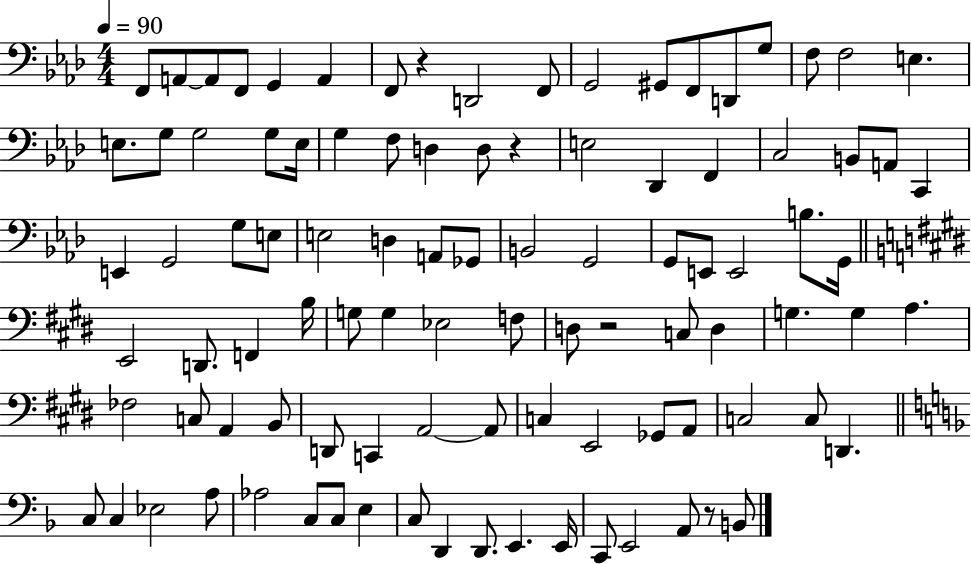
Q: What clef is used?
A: bass